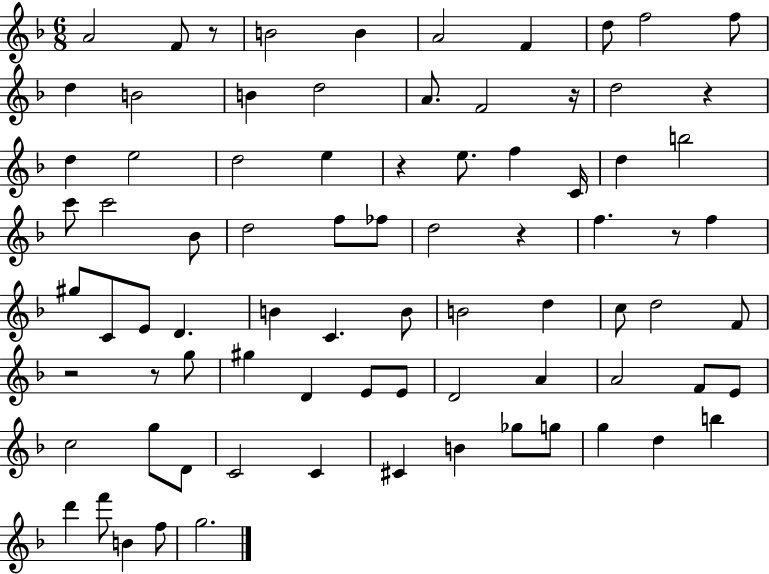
X:1
T:
M:6/8
L:1/8
K:F
A4 F z | =B4 =B2 | A4 F2 | d f4 f |
d2 =B4 | =B2 d4 | A3/2 F4 z/2 | d4 z2 |
d2 e4 | d4 e2 | z2 e3/2 f2 C/2 | d2 =b4 |
c' c'4 B | d4 f _f | d4 z2 | f3 z f2 |
^g C E D3 | =B2 C3 =B | =B4 d2 | c d4 F |
z4 z g | ^g2 D2 E E | D4 A2 | A4 F E |
c4 g D | C4 C2 | ^C2 =B2 _g =g | g2 d2 =b2 |
d'2 f' =B2 f | g6 |]